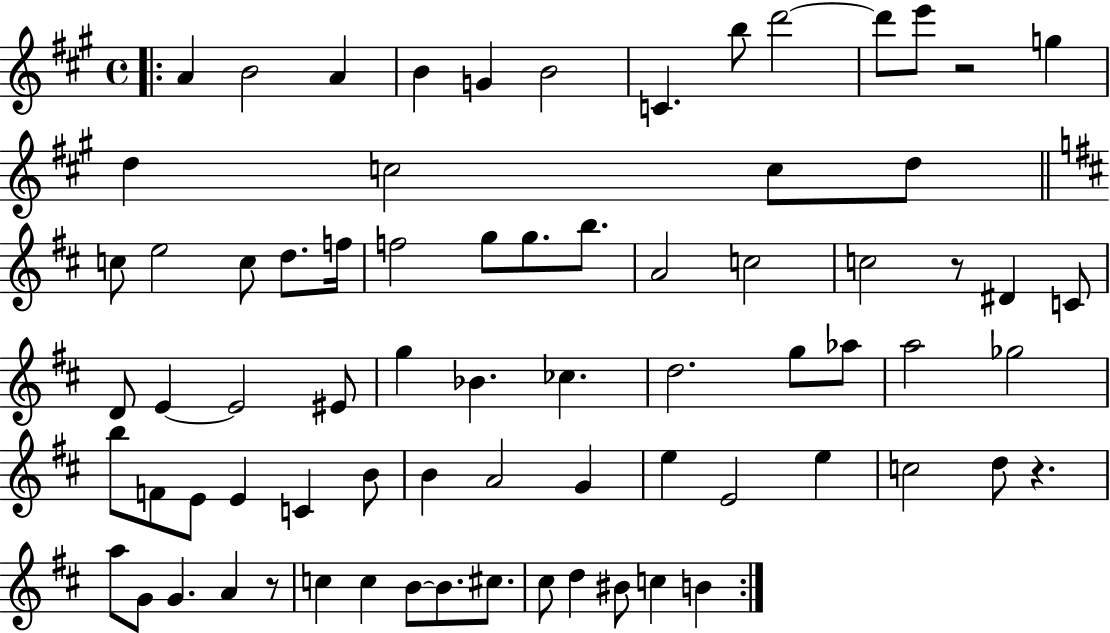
X:1
T:
M:C
L:1/8
K:A
|: A2 B4 A2 | B2 =G2 B4 | =C3 b d'4- | d' e' z4 =g2 |
d2 =c4 =c d ||
K:D
=c e4 =c d3/2 =f/2 | =f4 g g3/2 b3/2 | A4 =c4 | =c4 z ^D2 =C |
D E2- E4 ^E | g2 _B3 _c3 | d6 g _a | a4 _g4 |
b =F E E2 =C2 B | B2 A4 G2 | e2 E4 e2 | =c4 d z3 |
a G G3 A2 z | =c2 =c2 B- B3/2 ^c3/2 | c d2 ^B =c2 =B2 :|